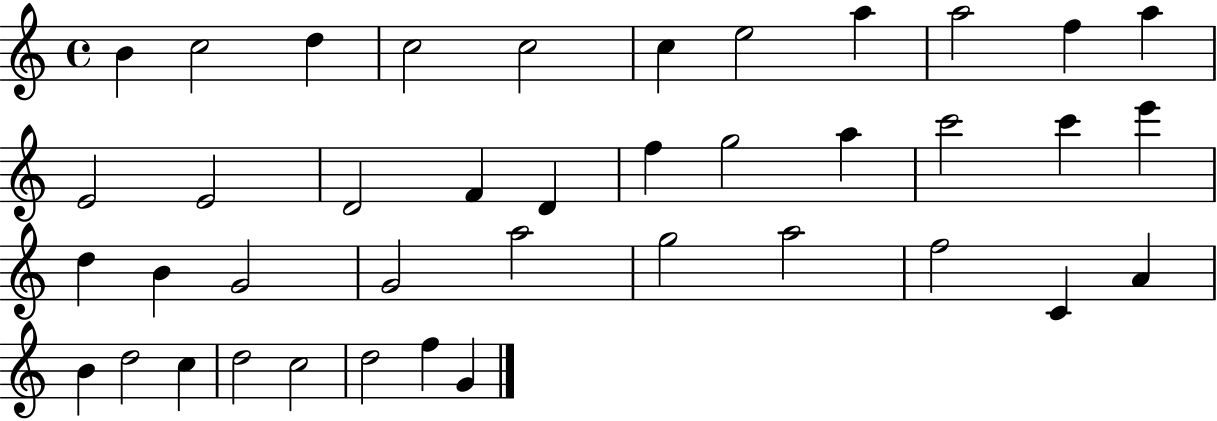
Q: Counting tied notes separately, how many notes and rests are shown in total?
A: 40